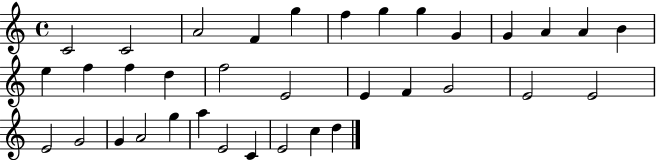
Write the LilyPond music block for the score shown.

{
  \clef treble
  \time 4/4
  \defaultTimeSignature
  \key c \major
  c'2 c'2 | a'2 f'4 g''4 | f''4 g''4 g''4 g'4 | g'4 a'4 a'4 b'4 | \break e''4 f''4 f''4 d''4 | f''2 e'2 | e'4 f'4 g'2 | e'2 e'2 | \break e'2 g'2 | g'4 a'2 g''4 | a''4 e'2 c'4 | e'2 c''4 d''4 | \break \bar "|."
}